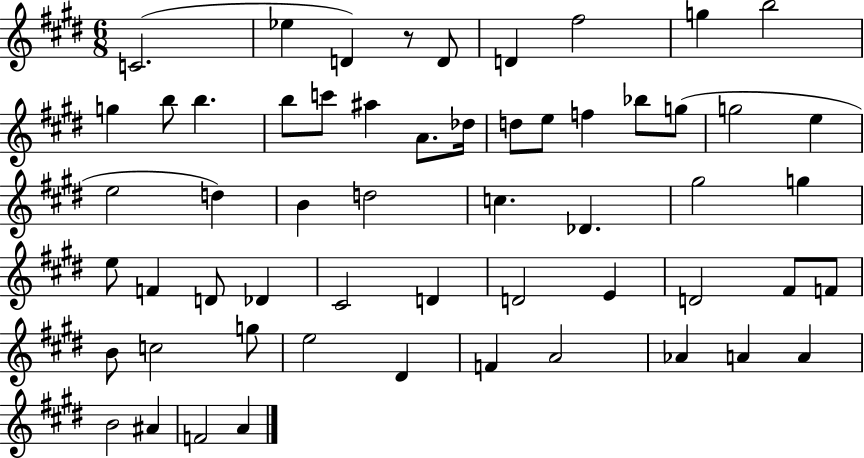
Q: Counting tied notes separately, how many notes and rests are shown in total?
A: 57